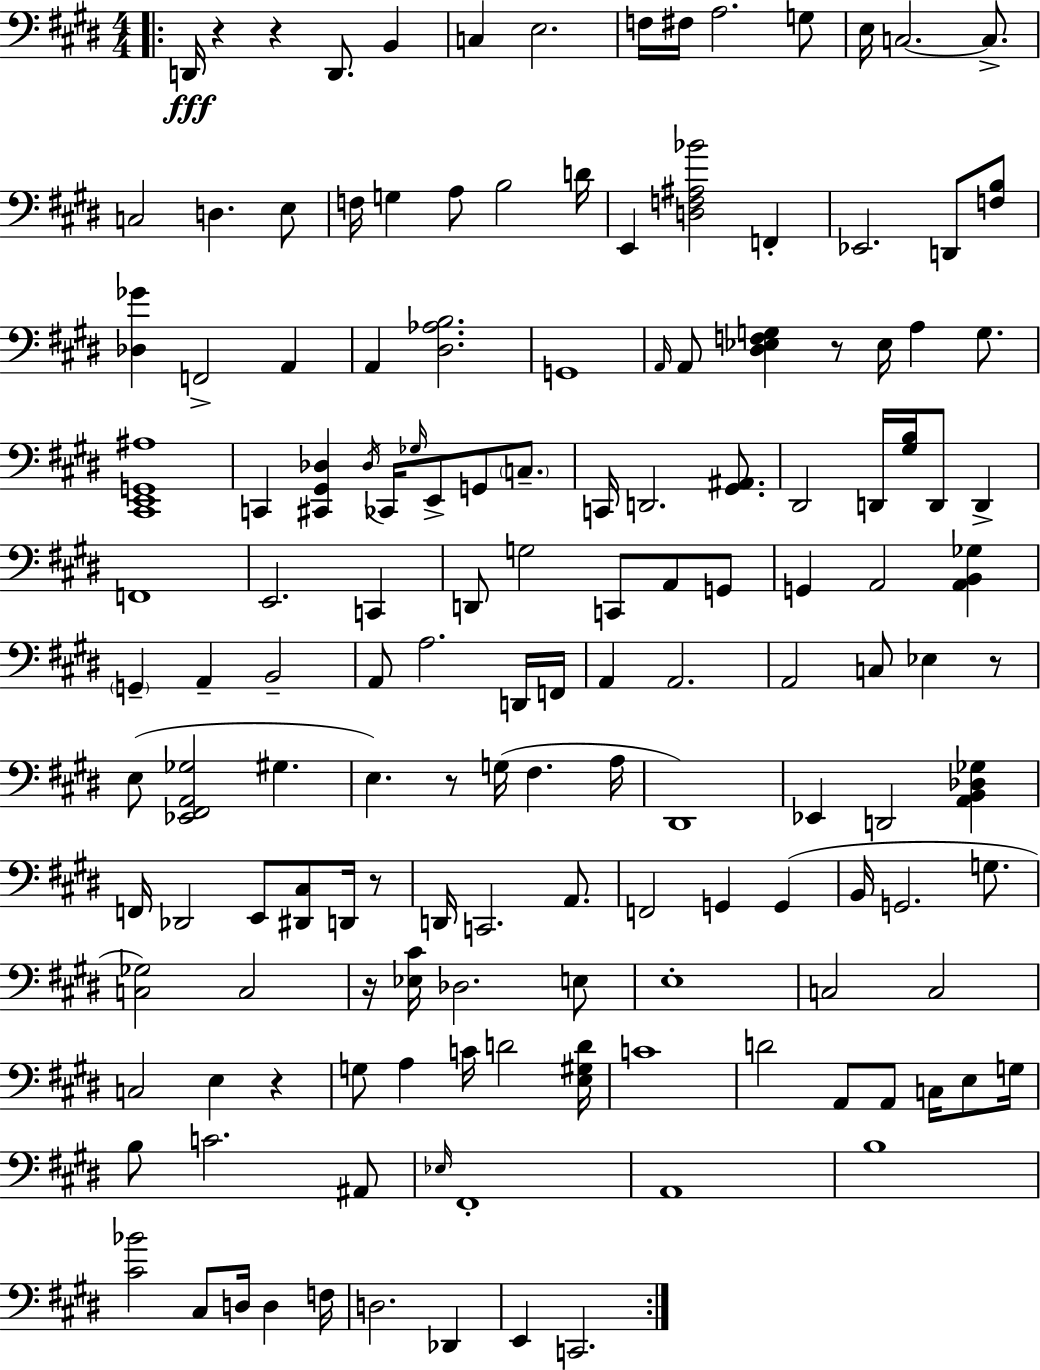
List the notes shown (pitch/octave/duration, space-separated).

D2/s R/q R/q D2/e. B2/q C3/q E3/h. F3/s F#3/s A3/h. G3/e E3/s C3/h. C3/e. C3/h D3/q. E3/e F3/s G3/q A3/e B3/h D4/s E2/q [D3,F3,A#3,Bb4]/h F2/q Eb2/h. D2/e [F3,B3]/e [Db3,Gb4]/q F2/h A2/q A2/q [D#3,Ab3,B3]/h. G2/w {A2/s} A2/e [D#3,Eb3,F3,G3]/q R/e Eb3/s A3/q G3/e. [C#2,E2,G2,A#3]/w C2/q [C#2,G#2,Db3]/q {Db3/s} Cb2/s {Gb3/s} E2/e G2/e C3/e. C2/s D2/h. [G#2,A#2]/e. D#2/h D2/s [G#3,B3]/s D2/e D2/q F2/w E2/h. C2/q D2/e G3/h C2/e A2/e G2/e G2/q A2/h [A2,B2,Gb3]/q G2/q A2/q B2/h A2/e A3/h. D2/s F2/s A2/q A2/h. A2/h C3/e Eb3/q R/e E3/e [Eb2,F#2,A2,Gb3]/h G#3/q. E3/q. R/e G3/s F#3/q. A3/s D#2/w Eb2/q D2/h [A2,B2,Db3,Gb3]/q F2/s Db2/h E2/e [D#2,C#3]/e D2/s R/e D2/s C2/h. A2/e. F2/h G2/q G2/q B2/s G2/h. G3/e. [C3,Gb3]/h C3/h R/s [Eb3,C#4]/s Db3/h. E3/e E3/w C3/h C3/h C3/h E3/q R/q G3/e A3/q C4/s D4/h [E3,G#3,D4]/s C4/w D4/h A2/e A2/e C3/s E3/e G3/s B3/e C4/h. A#2/e {Eb3/s} F#2/w A2/w B3/w [C#4,Bb4]/h C#3/e D3/s D3/q F3/s D3/h. Db2/q E2/q C2/h.